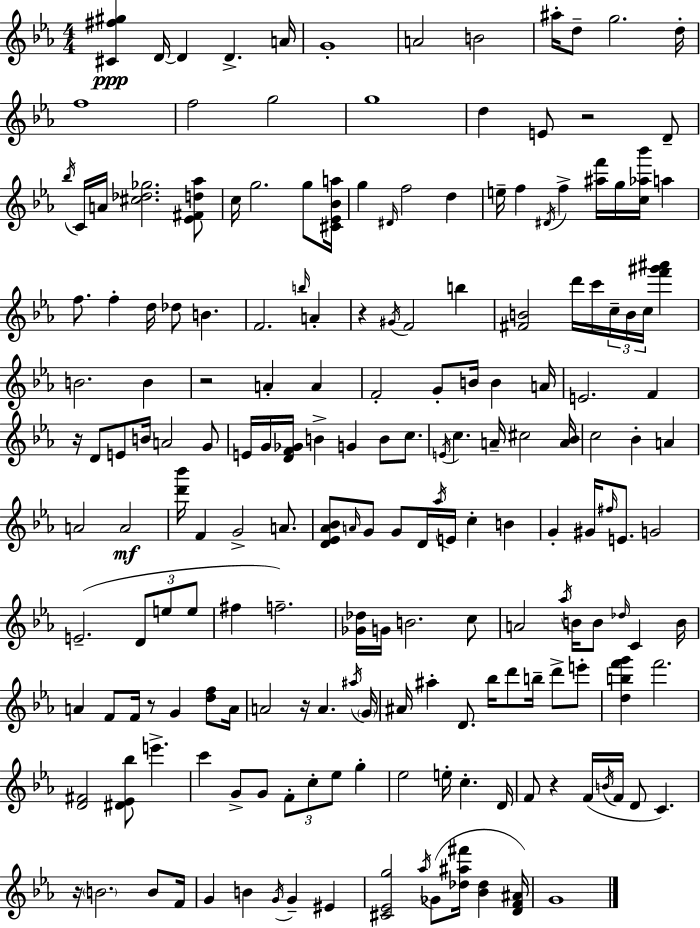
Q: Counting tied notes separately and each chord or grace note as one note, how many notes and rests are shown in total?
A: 189